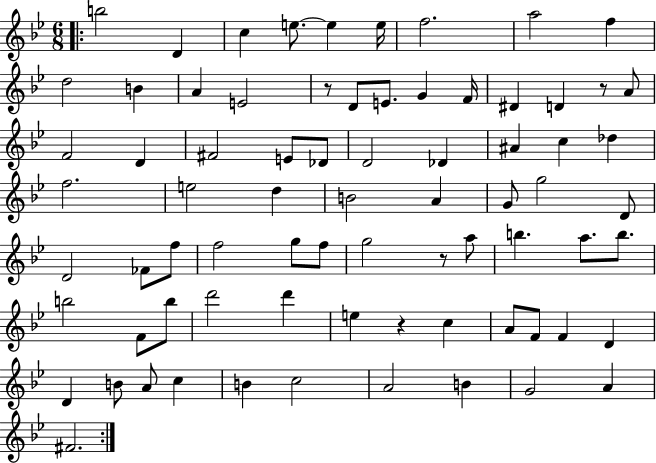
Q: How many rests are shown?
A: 4